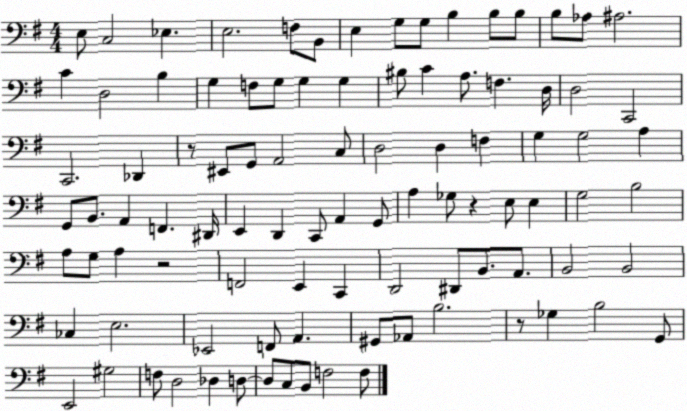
X:1
T:
M:4/4
L:1/8
K:G clef=bass
E, C,4 _E,3 | E,6 =F, B,, | E,2 G, G, B,2 B, B, | B, _A, ^A,6 |
C2 D,4 B,2 | G,2 =F, G, G,2 G,2 | ^B, C2 A,3/2 =F,3 D,/2 | D,4 C,,4 |
C,,6 _D,,2 | z ^E,, G,, A,,4 C, | D,4 D,2 =F,2 | G,2 G,4 A,2 |
G,, B,,3/2 A,,2 =F,,3 ^D,,/2 | E,,2 D,,2 C,, A,,2 G,, | A,2 _G, z2 E, E,2 | G,4 B,4 |
A, G, A,2 z4 | =F,,4 E,,2 C,,2 | D,,4 ^D,, B,,3/2 A,,3/2 | B,,4 B,,4 |
_C,2 E,6 | _E,,4 =F,, A,,3 | ^G,, _A,, B,6 | z _G,2 B,4 =G,, |
E,,4 ^G,4 | =F, D,4 _D,2 =D,- | D, C, B,, =F,4 =F, |]